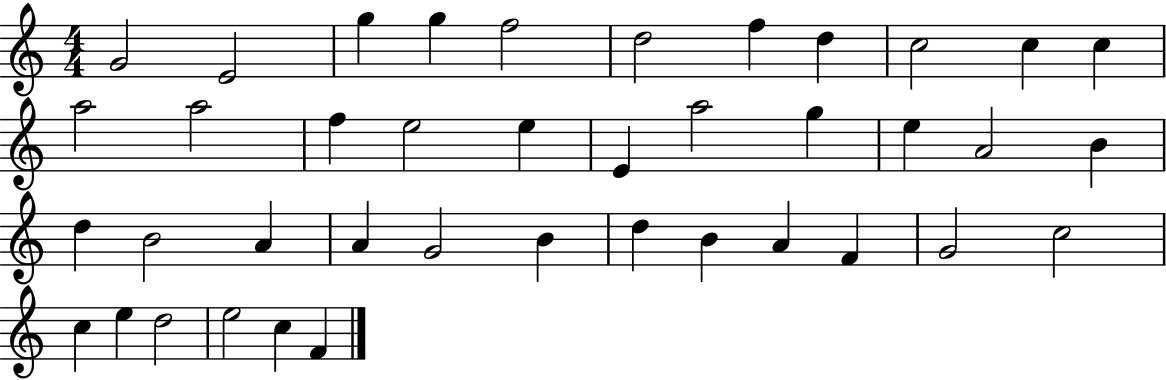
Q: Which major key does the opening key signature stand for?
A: C major